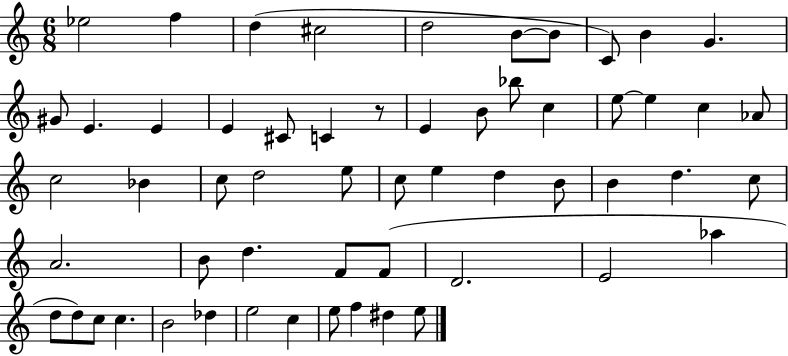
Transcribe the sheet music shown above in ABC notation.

X:1
T:
M:6/8
L:1/8
K:C
_e4 f2 | (d2 ^c4 | d4 B- B | C) B2 G3 |
^G E3 E2 | E2 ^C =C2 z | E2 B _b c2 | e- e2 c2 _A |
c4 _B2 | c d4 e | c e2 d2 B | B2 d3 c |
A6 | B d3 F (F | D6 | E4 _a2 |
d d) c c3 | B4 _d2 | e4 c2 | e f2 ^d2 e |]